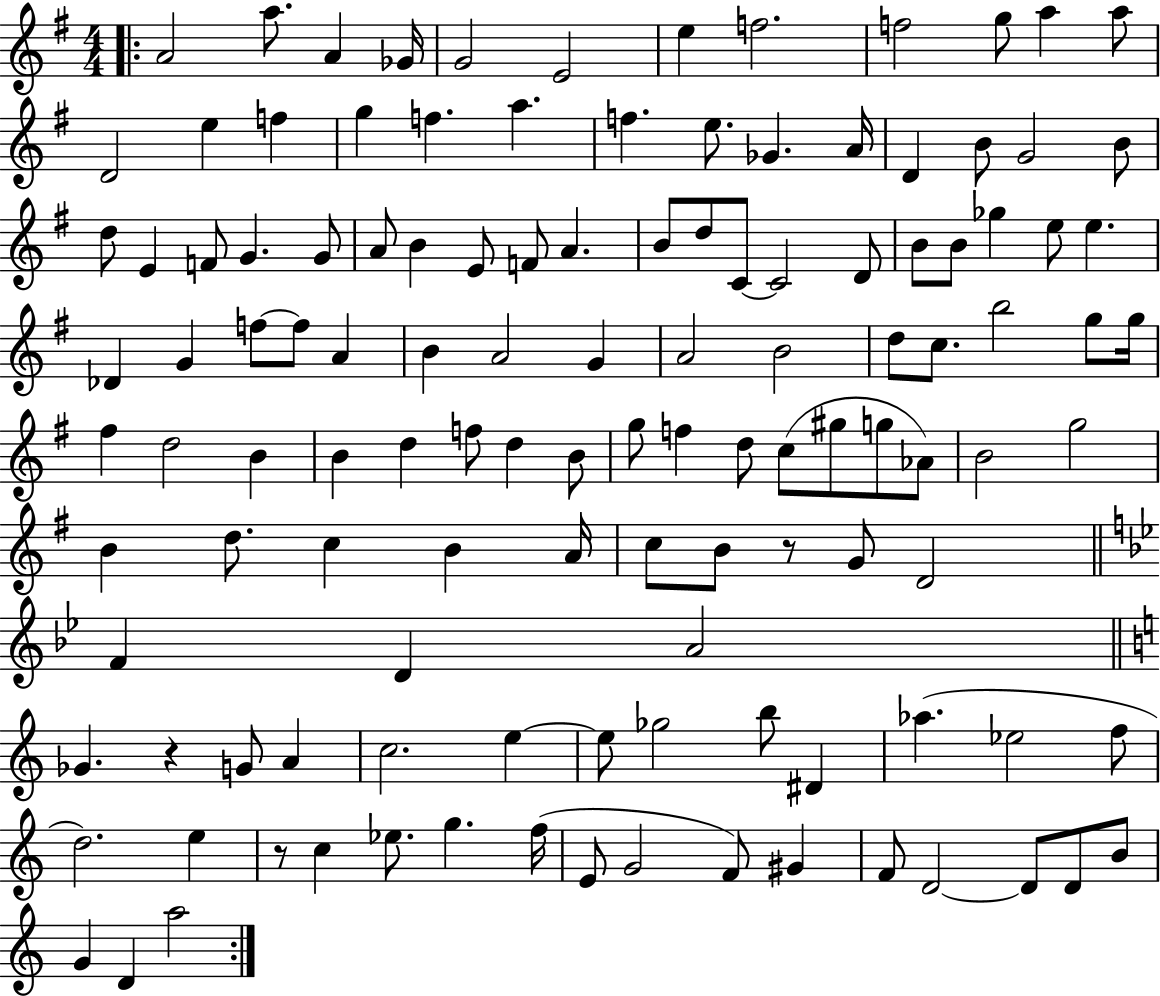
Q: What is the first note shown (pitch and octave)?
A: A4